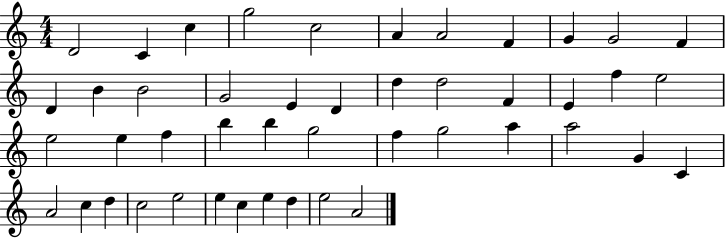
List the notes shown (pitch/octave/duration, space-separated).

D4/h C4/q C5/q G5/h C5/h A4/q A4/h F4/q G4/q G4/h F4/q D4/q B4/q B4/h G4/h E4/q D4/q D5/q D5/h F4/q E4/q F5/q E5/h E5/h E5/q F5/q B5/q B5/q G5/h F5/q G5/h A5/q A5/h G4/q C4/q A4/h C5/q D5/q C5/h E5/h E5/q C5/q E5/q D5/q E5/h A4/h